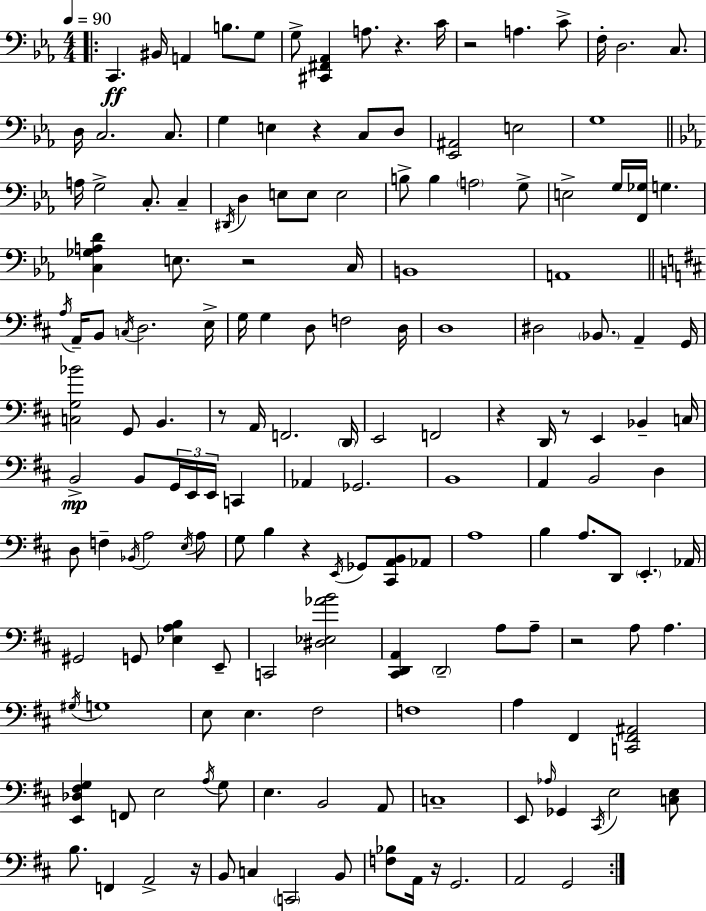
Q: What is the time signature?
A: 4/4